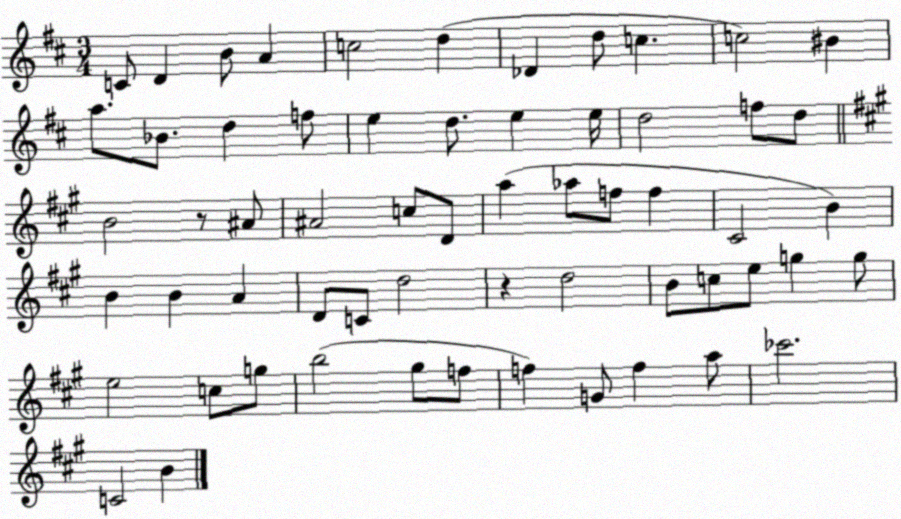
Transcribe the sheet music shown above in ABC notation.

X:1
T:
M:3/4
L:1/8
K:D
=C D2 B A2 | =c4 (d2 | _D2 =d =c3 | =c4) ^B2 |
a3/2 _B3/2 d2 =f | e2 d3/2 e2 e/2 | d4 =f d ||
K:A
B4 z ^A | ^A4 =c D | (a2 _a =f =f2 | C4 B2) |
B2 B2 A2 | D =C d4 | z2 d4 | B =c e =g2 =g |
e4 =c =g | (b4 g =f | =f2) =G =f2 a | _c'6 |
=C4 B2 |]